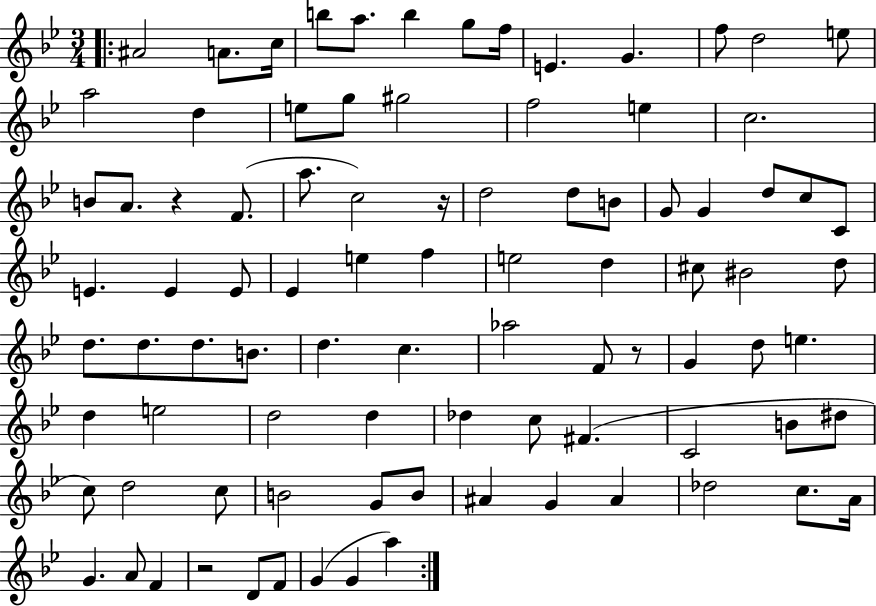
{
  \clef treble
  \numericTimeSignature
  \time 3/4
  \key bes \major
  \repeat volta 2 { \bar ".|:" ais'2 a'8. c''16 | b''8 a''8. b''4 g''8 f''16 | e'4. g'4. | f''8 d''2 e''8 | \break a''2 d''4 | e''8 g''8 gis''2 | f''2 e''4 | c''2. | \break b'8 a'8. r4 f'8.( | a''8. c''2) r16 | d''2 d''8 b'8 | g'8 g'4 d''8 c''8 c'8 | \break e'4. e'4 e'8 | ees'4 e''4 f''4 | e''2 d''4 | cis''8 bis'2 d''8 | \break d''8. d''8. d''8. b'8. | d''4. c''4. | aes''2 f'8 r8 | g'4 d''8 e''4. | \break d''4 e''2 | d''2 d''4 | des''4 c''8 fis'4.( | c'2 b'8 dis''8 | \break c''8) d''2 c''8 | b'2 g'8 b'8 | ais'4 g'4 ais'4 | des''2 c''8. a'16 | \break g'4. a'8 f'4 | r2 d'8 f'8 | g'4( g'4 a''4) | }
}